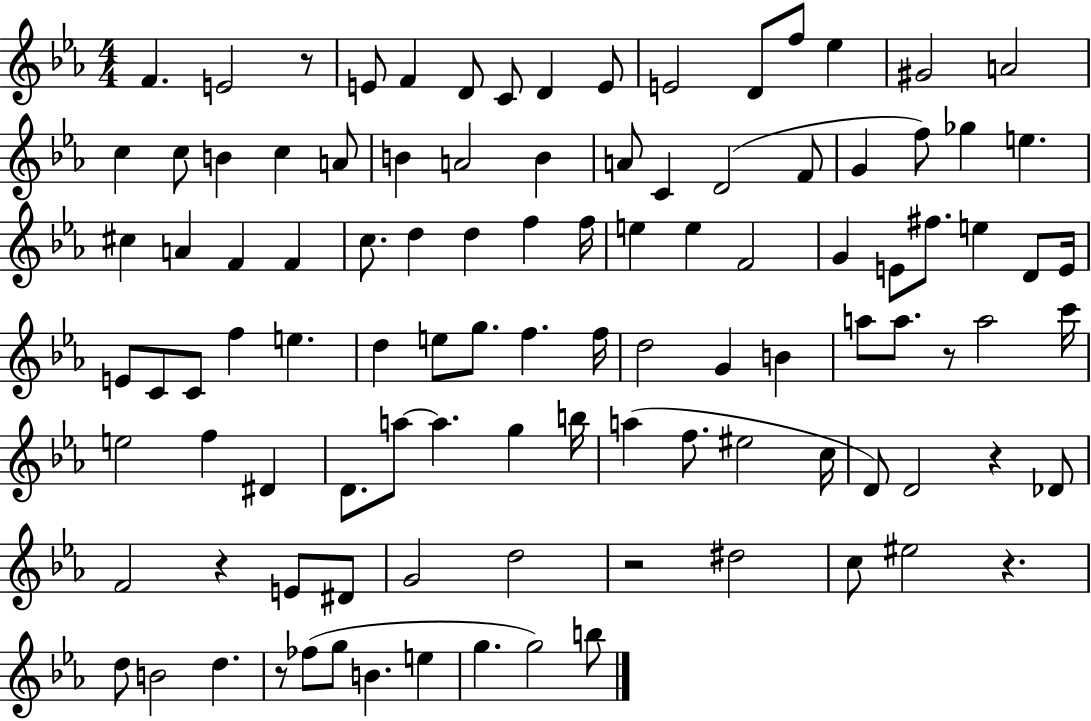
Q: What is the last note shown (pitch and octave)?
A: B5